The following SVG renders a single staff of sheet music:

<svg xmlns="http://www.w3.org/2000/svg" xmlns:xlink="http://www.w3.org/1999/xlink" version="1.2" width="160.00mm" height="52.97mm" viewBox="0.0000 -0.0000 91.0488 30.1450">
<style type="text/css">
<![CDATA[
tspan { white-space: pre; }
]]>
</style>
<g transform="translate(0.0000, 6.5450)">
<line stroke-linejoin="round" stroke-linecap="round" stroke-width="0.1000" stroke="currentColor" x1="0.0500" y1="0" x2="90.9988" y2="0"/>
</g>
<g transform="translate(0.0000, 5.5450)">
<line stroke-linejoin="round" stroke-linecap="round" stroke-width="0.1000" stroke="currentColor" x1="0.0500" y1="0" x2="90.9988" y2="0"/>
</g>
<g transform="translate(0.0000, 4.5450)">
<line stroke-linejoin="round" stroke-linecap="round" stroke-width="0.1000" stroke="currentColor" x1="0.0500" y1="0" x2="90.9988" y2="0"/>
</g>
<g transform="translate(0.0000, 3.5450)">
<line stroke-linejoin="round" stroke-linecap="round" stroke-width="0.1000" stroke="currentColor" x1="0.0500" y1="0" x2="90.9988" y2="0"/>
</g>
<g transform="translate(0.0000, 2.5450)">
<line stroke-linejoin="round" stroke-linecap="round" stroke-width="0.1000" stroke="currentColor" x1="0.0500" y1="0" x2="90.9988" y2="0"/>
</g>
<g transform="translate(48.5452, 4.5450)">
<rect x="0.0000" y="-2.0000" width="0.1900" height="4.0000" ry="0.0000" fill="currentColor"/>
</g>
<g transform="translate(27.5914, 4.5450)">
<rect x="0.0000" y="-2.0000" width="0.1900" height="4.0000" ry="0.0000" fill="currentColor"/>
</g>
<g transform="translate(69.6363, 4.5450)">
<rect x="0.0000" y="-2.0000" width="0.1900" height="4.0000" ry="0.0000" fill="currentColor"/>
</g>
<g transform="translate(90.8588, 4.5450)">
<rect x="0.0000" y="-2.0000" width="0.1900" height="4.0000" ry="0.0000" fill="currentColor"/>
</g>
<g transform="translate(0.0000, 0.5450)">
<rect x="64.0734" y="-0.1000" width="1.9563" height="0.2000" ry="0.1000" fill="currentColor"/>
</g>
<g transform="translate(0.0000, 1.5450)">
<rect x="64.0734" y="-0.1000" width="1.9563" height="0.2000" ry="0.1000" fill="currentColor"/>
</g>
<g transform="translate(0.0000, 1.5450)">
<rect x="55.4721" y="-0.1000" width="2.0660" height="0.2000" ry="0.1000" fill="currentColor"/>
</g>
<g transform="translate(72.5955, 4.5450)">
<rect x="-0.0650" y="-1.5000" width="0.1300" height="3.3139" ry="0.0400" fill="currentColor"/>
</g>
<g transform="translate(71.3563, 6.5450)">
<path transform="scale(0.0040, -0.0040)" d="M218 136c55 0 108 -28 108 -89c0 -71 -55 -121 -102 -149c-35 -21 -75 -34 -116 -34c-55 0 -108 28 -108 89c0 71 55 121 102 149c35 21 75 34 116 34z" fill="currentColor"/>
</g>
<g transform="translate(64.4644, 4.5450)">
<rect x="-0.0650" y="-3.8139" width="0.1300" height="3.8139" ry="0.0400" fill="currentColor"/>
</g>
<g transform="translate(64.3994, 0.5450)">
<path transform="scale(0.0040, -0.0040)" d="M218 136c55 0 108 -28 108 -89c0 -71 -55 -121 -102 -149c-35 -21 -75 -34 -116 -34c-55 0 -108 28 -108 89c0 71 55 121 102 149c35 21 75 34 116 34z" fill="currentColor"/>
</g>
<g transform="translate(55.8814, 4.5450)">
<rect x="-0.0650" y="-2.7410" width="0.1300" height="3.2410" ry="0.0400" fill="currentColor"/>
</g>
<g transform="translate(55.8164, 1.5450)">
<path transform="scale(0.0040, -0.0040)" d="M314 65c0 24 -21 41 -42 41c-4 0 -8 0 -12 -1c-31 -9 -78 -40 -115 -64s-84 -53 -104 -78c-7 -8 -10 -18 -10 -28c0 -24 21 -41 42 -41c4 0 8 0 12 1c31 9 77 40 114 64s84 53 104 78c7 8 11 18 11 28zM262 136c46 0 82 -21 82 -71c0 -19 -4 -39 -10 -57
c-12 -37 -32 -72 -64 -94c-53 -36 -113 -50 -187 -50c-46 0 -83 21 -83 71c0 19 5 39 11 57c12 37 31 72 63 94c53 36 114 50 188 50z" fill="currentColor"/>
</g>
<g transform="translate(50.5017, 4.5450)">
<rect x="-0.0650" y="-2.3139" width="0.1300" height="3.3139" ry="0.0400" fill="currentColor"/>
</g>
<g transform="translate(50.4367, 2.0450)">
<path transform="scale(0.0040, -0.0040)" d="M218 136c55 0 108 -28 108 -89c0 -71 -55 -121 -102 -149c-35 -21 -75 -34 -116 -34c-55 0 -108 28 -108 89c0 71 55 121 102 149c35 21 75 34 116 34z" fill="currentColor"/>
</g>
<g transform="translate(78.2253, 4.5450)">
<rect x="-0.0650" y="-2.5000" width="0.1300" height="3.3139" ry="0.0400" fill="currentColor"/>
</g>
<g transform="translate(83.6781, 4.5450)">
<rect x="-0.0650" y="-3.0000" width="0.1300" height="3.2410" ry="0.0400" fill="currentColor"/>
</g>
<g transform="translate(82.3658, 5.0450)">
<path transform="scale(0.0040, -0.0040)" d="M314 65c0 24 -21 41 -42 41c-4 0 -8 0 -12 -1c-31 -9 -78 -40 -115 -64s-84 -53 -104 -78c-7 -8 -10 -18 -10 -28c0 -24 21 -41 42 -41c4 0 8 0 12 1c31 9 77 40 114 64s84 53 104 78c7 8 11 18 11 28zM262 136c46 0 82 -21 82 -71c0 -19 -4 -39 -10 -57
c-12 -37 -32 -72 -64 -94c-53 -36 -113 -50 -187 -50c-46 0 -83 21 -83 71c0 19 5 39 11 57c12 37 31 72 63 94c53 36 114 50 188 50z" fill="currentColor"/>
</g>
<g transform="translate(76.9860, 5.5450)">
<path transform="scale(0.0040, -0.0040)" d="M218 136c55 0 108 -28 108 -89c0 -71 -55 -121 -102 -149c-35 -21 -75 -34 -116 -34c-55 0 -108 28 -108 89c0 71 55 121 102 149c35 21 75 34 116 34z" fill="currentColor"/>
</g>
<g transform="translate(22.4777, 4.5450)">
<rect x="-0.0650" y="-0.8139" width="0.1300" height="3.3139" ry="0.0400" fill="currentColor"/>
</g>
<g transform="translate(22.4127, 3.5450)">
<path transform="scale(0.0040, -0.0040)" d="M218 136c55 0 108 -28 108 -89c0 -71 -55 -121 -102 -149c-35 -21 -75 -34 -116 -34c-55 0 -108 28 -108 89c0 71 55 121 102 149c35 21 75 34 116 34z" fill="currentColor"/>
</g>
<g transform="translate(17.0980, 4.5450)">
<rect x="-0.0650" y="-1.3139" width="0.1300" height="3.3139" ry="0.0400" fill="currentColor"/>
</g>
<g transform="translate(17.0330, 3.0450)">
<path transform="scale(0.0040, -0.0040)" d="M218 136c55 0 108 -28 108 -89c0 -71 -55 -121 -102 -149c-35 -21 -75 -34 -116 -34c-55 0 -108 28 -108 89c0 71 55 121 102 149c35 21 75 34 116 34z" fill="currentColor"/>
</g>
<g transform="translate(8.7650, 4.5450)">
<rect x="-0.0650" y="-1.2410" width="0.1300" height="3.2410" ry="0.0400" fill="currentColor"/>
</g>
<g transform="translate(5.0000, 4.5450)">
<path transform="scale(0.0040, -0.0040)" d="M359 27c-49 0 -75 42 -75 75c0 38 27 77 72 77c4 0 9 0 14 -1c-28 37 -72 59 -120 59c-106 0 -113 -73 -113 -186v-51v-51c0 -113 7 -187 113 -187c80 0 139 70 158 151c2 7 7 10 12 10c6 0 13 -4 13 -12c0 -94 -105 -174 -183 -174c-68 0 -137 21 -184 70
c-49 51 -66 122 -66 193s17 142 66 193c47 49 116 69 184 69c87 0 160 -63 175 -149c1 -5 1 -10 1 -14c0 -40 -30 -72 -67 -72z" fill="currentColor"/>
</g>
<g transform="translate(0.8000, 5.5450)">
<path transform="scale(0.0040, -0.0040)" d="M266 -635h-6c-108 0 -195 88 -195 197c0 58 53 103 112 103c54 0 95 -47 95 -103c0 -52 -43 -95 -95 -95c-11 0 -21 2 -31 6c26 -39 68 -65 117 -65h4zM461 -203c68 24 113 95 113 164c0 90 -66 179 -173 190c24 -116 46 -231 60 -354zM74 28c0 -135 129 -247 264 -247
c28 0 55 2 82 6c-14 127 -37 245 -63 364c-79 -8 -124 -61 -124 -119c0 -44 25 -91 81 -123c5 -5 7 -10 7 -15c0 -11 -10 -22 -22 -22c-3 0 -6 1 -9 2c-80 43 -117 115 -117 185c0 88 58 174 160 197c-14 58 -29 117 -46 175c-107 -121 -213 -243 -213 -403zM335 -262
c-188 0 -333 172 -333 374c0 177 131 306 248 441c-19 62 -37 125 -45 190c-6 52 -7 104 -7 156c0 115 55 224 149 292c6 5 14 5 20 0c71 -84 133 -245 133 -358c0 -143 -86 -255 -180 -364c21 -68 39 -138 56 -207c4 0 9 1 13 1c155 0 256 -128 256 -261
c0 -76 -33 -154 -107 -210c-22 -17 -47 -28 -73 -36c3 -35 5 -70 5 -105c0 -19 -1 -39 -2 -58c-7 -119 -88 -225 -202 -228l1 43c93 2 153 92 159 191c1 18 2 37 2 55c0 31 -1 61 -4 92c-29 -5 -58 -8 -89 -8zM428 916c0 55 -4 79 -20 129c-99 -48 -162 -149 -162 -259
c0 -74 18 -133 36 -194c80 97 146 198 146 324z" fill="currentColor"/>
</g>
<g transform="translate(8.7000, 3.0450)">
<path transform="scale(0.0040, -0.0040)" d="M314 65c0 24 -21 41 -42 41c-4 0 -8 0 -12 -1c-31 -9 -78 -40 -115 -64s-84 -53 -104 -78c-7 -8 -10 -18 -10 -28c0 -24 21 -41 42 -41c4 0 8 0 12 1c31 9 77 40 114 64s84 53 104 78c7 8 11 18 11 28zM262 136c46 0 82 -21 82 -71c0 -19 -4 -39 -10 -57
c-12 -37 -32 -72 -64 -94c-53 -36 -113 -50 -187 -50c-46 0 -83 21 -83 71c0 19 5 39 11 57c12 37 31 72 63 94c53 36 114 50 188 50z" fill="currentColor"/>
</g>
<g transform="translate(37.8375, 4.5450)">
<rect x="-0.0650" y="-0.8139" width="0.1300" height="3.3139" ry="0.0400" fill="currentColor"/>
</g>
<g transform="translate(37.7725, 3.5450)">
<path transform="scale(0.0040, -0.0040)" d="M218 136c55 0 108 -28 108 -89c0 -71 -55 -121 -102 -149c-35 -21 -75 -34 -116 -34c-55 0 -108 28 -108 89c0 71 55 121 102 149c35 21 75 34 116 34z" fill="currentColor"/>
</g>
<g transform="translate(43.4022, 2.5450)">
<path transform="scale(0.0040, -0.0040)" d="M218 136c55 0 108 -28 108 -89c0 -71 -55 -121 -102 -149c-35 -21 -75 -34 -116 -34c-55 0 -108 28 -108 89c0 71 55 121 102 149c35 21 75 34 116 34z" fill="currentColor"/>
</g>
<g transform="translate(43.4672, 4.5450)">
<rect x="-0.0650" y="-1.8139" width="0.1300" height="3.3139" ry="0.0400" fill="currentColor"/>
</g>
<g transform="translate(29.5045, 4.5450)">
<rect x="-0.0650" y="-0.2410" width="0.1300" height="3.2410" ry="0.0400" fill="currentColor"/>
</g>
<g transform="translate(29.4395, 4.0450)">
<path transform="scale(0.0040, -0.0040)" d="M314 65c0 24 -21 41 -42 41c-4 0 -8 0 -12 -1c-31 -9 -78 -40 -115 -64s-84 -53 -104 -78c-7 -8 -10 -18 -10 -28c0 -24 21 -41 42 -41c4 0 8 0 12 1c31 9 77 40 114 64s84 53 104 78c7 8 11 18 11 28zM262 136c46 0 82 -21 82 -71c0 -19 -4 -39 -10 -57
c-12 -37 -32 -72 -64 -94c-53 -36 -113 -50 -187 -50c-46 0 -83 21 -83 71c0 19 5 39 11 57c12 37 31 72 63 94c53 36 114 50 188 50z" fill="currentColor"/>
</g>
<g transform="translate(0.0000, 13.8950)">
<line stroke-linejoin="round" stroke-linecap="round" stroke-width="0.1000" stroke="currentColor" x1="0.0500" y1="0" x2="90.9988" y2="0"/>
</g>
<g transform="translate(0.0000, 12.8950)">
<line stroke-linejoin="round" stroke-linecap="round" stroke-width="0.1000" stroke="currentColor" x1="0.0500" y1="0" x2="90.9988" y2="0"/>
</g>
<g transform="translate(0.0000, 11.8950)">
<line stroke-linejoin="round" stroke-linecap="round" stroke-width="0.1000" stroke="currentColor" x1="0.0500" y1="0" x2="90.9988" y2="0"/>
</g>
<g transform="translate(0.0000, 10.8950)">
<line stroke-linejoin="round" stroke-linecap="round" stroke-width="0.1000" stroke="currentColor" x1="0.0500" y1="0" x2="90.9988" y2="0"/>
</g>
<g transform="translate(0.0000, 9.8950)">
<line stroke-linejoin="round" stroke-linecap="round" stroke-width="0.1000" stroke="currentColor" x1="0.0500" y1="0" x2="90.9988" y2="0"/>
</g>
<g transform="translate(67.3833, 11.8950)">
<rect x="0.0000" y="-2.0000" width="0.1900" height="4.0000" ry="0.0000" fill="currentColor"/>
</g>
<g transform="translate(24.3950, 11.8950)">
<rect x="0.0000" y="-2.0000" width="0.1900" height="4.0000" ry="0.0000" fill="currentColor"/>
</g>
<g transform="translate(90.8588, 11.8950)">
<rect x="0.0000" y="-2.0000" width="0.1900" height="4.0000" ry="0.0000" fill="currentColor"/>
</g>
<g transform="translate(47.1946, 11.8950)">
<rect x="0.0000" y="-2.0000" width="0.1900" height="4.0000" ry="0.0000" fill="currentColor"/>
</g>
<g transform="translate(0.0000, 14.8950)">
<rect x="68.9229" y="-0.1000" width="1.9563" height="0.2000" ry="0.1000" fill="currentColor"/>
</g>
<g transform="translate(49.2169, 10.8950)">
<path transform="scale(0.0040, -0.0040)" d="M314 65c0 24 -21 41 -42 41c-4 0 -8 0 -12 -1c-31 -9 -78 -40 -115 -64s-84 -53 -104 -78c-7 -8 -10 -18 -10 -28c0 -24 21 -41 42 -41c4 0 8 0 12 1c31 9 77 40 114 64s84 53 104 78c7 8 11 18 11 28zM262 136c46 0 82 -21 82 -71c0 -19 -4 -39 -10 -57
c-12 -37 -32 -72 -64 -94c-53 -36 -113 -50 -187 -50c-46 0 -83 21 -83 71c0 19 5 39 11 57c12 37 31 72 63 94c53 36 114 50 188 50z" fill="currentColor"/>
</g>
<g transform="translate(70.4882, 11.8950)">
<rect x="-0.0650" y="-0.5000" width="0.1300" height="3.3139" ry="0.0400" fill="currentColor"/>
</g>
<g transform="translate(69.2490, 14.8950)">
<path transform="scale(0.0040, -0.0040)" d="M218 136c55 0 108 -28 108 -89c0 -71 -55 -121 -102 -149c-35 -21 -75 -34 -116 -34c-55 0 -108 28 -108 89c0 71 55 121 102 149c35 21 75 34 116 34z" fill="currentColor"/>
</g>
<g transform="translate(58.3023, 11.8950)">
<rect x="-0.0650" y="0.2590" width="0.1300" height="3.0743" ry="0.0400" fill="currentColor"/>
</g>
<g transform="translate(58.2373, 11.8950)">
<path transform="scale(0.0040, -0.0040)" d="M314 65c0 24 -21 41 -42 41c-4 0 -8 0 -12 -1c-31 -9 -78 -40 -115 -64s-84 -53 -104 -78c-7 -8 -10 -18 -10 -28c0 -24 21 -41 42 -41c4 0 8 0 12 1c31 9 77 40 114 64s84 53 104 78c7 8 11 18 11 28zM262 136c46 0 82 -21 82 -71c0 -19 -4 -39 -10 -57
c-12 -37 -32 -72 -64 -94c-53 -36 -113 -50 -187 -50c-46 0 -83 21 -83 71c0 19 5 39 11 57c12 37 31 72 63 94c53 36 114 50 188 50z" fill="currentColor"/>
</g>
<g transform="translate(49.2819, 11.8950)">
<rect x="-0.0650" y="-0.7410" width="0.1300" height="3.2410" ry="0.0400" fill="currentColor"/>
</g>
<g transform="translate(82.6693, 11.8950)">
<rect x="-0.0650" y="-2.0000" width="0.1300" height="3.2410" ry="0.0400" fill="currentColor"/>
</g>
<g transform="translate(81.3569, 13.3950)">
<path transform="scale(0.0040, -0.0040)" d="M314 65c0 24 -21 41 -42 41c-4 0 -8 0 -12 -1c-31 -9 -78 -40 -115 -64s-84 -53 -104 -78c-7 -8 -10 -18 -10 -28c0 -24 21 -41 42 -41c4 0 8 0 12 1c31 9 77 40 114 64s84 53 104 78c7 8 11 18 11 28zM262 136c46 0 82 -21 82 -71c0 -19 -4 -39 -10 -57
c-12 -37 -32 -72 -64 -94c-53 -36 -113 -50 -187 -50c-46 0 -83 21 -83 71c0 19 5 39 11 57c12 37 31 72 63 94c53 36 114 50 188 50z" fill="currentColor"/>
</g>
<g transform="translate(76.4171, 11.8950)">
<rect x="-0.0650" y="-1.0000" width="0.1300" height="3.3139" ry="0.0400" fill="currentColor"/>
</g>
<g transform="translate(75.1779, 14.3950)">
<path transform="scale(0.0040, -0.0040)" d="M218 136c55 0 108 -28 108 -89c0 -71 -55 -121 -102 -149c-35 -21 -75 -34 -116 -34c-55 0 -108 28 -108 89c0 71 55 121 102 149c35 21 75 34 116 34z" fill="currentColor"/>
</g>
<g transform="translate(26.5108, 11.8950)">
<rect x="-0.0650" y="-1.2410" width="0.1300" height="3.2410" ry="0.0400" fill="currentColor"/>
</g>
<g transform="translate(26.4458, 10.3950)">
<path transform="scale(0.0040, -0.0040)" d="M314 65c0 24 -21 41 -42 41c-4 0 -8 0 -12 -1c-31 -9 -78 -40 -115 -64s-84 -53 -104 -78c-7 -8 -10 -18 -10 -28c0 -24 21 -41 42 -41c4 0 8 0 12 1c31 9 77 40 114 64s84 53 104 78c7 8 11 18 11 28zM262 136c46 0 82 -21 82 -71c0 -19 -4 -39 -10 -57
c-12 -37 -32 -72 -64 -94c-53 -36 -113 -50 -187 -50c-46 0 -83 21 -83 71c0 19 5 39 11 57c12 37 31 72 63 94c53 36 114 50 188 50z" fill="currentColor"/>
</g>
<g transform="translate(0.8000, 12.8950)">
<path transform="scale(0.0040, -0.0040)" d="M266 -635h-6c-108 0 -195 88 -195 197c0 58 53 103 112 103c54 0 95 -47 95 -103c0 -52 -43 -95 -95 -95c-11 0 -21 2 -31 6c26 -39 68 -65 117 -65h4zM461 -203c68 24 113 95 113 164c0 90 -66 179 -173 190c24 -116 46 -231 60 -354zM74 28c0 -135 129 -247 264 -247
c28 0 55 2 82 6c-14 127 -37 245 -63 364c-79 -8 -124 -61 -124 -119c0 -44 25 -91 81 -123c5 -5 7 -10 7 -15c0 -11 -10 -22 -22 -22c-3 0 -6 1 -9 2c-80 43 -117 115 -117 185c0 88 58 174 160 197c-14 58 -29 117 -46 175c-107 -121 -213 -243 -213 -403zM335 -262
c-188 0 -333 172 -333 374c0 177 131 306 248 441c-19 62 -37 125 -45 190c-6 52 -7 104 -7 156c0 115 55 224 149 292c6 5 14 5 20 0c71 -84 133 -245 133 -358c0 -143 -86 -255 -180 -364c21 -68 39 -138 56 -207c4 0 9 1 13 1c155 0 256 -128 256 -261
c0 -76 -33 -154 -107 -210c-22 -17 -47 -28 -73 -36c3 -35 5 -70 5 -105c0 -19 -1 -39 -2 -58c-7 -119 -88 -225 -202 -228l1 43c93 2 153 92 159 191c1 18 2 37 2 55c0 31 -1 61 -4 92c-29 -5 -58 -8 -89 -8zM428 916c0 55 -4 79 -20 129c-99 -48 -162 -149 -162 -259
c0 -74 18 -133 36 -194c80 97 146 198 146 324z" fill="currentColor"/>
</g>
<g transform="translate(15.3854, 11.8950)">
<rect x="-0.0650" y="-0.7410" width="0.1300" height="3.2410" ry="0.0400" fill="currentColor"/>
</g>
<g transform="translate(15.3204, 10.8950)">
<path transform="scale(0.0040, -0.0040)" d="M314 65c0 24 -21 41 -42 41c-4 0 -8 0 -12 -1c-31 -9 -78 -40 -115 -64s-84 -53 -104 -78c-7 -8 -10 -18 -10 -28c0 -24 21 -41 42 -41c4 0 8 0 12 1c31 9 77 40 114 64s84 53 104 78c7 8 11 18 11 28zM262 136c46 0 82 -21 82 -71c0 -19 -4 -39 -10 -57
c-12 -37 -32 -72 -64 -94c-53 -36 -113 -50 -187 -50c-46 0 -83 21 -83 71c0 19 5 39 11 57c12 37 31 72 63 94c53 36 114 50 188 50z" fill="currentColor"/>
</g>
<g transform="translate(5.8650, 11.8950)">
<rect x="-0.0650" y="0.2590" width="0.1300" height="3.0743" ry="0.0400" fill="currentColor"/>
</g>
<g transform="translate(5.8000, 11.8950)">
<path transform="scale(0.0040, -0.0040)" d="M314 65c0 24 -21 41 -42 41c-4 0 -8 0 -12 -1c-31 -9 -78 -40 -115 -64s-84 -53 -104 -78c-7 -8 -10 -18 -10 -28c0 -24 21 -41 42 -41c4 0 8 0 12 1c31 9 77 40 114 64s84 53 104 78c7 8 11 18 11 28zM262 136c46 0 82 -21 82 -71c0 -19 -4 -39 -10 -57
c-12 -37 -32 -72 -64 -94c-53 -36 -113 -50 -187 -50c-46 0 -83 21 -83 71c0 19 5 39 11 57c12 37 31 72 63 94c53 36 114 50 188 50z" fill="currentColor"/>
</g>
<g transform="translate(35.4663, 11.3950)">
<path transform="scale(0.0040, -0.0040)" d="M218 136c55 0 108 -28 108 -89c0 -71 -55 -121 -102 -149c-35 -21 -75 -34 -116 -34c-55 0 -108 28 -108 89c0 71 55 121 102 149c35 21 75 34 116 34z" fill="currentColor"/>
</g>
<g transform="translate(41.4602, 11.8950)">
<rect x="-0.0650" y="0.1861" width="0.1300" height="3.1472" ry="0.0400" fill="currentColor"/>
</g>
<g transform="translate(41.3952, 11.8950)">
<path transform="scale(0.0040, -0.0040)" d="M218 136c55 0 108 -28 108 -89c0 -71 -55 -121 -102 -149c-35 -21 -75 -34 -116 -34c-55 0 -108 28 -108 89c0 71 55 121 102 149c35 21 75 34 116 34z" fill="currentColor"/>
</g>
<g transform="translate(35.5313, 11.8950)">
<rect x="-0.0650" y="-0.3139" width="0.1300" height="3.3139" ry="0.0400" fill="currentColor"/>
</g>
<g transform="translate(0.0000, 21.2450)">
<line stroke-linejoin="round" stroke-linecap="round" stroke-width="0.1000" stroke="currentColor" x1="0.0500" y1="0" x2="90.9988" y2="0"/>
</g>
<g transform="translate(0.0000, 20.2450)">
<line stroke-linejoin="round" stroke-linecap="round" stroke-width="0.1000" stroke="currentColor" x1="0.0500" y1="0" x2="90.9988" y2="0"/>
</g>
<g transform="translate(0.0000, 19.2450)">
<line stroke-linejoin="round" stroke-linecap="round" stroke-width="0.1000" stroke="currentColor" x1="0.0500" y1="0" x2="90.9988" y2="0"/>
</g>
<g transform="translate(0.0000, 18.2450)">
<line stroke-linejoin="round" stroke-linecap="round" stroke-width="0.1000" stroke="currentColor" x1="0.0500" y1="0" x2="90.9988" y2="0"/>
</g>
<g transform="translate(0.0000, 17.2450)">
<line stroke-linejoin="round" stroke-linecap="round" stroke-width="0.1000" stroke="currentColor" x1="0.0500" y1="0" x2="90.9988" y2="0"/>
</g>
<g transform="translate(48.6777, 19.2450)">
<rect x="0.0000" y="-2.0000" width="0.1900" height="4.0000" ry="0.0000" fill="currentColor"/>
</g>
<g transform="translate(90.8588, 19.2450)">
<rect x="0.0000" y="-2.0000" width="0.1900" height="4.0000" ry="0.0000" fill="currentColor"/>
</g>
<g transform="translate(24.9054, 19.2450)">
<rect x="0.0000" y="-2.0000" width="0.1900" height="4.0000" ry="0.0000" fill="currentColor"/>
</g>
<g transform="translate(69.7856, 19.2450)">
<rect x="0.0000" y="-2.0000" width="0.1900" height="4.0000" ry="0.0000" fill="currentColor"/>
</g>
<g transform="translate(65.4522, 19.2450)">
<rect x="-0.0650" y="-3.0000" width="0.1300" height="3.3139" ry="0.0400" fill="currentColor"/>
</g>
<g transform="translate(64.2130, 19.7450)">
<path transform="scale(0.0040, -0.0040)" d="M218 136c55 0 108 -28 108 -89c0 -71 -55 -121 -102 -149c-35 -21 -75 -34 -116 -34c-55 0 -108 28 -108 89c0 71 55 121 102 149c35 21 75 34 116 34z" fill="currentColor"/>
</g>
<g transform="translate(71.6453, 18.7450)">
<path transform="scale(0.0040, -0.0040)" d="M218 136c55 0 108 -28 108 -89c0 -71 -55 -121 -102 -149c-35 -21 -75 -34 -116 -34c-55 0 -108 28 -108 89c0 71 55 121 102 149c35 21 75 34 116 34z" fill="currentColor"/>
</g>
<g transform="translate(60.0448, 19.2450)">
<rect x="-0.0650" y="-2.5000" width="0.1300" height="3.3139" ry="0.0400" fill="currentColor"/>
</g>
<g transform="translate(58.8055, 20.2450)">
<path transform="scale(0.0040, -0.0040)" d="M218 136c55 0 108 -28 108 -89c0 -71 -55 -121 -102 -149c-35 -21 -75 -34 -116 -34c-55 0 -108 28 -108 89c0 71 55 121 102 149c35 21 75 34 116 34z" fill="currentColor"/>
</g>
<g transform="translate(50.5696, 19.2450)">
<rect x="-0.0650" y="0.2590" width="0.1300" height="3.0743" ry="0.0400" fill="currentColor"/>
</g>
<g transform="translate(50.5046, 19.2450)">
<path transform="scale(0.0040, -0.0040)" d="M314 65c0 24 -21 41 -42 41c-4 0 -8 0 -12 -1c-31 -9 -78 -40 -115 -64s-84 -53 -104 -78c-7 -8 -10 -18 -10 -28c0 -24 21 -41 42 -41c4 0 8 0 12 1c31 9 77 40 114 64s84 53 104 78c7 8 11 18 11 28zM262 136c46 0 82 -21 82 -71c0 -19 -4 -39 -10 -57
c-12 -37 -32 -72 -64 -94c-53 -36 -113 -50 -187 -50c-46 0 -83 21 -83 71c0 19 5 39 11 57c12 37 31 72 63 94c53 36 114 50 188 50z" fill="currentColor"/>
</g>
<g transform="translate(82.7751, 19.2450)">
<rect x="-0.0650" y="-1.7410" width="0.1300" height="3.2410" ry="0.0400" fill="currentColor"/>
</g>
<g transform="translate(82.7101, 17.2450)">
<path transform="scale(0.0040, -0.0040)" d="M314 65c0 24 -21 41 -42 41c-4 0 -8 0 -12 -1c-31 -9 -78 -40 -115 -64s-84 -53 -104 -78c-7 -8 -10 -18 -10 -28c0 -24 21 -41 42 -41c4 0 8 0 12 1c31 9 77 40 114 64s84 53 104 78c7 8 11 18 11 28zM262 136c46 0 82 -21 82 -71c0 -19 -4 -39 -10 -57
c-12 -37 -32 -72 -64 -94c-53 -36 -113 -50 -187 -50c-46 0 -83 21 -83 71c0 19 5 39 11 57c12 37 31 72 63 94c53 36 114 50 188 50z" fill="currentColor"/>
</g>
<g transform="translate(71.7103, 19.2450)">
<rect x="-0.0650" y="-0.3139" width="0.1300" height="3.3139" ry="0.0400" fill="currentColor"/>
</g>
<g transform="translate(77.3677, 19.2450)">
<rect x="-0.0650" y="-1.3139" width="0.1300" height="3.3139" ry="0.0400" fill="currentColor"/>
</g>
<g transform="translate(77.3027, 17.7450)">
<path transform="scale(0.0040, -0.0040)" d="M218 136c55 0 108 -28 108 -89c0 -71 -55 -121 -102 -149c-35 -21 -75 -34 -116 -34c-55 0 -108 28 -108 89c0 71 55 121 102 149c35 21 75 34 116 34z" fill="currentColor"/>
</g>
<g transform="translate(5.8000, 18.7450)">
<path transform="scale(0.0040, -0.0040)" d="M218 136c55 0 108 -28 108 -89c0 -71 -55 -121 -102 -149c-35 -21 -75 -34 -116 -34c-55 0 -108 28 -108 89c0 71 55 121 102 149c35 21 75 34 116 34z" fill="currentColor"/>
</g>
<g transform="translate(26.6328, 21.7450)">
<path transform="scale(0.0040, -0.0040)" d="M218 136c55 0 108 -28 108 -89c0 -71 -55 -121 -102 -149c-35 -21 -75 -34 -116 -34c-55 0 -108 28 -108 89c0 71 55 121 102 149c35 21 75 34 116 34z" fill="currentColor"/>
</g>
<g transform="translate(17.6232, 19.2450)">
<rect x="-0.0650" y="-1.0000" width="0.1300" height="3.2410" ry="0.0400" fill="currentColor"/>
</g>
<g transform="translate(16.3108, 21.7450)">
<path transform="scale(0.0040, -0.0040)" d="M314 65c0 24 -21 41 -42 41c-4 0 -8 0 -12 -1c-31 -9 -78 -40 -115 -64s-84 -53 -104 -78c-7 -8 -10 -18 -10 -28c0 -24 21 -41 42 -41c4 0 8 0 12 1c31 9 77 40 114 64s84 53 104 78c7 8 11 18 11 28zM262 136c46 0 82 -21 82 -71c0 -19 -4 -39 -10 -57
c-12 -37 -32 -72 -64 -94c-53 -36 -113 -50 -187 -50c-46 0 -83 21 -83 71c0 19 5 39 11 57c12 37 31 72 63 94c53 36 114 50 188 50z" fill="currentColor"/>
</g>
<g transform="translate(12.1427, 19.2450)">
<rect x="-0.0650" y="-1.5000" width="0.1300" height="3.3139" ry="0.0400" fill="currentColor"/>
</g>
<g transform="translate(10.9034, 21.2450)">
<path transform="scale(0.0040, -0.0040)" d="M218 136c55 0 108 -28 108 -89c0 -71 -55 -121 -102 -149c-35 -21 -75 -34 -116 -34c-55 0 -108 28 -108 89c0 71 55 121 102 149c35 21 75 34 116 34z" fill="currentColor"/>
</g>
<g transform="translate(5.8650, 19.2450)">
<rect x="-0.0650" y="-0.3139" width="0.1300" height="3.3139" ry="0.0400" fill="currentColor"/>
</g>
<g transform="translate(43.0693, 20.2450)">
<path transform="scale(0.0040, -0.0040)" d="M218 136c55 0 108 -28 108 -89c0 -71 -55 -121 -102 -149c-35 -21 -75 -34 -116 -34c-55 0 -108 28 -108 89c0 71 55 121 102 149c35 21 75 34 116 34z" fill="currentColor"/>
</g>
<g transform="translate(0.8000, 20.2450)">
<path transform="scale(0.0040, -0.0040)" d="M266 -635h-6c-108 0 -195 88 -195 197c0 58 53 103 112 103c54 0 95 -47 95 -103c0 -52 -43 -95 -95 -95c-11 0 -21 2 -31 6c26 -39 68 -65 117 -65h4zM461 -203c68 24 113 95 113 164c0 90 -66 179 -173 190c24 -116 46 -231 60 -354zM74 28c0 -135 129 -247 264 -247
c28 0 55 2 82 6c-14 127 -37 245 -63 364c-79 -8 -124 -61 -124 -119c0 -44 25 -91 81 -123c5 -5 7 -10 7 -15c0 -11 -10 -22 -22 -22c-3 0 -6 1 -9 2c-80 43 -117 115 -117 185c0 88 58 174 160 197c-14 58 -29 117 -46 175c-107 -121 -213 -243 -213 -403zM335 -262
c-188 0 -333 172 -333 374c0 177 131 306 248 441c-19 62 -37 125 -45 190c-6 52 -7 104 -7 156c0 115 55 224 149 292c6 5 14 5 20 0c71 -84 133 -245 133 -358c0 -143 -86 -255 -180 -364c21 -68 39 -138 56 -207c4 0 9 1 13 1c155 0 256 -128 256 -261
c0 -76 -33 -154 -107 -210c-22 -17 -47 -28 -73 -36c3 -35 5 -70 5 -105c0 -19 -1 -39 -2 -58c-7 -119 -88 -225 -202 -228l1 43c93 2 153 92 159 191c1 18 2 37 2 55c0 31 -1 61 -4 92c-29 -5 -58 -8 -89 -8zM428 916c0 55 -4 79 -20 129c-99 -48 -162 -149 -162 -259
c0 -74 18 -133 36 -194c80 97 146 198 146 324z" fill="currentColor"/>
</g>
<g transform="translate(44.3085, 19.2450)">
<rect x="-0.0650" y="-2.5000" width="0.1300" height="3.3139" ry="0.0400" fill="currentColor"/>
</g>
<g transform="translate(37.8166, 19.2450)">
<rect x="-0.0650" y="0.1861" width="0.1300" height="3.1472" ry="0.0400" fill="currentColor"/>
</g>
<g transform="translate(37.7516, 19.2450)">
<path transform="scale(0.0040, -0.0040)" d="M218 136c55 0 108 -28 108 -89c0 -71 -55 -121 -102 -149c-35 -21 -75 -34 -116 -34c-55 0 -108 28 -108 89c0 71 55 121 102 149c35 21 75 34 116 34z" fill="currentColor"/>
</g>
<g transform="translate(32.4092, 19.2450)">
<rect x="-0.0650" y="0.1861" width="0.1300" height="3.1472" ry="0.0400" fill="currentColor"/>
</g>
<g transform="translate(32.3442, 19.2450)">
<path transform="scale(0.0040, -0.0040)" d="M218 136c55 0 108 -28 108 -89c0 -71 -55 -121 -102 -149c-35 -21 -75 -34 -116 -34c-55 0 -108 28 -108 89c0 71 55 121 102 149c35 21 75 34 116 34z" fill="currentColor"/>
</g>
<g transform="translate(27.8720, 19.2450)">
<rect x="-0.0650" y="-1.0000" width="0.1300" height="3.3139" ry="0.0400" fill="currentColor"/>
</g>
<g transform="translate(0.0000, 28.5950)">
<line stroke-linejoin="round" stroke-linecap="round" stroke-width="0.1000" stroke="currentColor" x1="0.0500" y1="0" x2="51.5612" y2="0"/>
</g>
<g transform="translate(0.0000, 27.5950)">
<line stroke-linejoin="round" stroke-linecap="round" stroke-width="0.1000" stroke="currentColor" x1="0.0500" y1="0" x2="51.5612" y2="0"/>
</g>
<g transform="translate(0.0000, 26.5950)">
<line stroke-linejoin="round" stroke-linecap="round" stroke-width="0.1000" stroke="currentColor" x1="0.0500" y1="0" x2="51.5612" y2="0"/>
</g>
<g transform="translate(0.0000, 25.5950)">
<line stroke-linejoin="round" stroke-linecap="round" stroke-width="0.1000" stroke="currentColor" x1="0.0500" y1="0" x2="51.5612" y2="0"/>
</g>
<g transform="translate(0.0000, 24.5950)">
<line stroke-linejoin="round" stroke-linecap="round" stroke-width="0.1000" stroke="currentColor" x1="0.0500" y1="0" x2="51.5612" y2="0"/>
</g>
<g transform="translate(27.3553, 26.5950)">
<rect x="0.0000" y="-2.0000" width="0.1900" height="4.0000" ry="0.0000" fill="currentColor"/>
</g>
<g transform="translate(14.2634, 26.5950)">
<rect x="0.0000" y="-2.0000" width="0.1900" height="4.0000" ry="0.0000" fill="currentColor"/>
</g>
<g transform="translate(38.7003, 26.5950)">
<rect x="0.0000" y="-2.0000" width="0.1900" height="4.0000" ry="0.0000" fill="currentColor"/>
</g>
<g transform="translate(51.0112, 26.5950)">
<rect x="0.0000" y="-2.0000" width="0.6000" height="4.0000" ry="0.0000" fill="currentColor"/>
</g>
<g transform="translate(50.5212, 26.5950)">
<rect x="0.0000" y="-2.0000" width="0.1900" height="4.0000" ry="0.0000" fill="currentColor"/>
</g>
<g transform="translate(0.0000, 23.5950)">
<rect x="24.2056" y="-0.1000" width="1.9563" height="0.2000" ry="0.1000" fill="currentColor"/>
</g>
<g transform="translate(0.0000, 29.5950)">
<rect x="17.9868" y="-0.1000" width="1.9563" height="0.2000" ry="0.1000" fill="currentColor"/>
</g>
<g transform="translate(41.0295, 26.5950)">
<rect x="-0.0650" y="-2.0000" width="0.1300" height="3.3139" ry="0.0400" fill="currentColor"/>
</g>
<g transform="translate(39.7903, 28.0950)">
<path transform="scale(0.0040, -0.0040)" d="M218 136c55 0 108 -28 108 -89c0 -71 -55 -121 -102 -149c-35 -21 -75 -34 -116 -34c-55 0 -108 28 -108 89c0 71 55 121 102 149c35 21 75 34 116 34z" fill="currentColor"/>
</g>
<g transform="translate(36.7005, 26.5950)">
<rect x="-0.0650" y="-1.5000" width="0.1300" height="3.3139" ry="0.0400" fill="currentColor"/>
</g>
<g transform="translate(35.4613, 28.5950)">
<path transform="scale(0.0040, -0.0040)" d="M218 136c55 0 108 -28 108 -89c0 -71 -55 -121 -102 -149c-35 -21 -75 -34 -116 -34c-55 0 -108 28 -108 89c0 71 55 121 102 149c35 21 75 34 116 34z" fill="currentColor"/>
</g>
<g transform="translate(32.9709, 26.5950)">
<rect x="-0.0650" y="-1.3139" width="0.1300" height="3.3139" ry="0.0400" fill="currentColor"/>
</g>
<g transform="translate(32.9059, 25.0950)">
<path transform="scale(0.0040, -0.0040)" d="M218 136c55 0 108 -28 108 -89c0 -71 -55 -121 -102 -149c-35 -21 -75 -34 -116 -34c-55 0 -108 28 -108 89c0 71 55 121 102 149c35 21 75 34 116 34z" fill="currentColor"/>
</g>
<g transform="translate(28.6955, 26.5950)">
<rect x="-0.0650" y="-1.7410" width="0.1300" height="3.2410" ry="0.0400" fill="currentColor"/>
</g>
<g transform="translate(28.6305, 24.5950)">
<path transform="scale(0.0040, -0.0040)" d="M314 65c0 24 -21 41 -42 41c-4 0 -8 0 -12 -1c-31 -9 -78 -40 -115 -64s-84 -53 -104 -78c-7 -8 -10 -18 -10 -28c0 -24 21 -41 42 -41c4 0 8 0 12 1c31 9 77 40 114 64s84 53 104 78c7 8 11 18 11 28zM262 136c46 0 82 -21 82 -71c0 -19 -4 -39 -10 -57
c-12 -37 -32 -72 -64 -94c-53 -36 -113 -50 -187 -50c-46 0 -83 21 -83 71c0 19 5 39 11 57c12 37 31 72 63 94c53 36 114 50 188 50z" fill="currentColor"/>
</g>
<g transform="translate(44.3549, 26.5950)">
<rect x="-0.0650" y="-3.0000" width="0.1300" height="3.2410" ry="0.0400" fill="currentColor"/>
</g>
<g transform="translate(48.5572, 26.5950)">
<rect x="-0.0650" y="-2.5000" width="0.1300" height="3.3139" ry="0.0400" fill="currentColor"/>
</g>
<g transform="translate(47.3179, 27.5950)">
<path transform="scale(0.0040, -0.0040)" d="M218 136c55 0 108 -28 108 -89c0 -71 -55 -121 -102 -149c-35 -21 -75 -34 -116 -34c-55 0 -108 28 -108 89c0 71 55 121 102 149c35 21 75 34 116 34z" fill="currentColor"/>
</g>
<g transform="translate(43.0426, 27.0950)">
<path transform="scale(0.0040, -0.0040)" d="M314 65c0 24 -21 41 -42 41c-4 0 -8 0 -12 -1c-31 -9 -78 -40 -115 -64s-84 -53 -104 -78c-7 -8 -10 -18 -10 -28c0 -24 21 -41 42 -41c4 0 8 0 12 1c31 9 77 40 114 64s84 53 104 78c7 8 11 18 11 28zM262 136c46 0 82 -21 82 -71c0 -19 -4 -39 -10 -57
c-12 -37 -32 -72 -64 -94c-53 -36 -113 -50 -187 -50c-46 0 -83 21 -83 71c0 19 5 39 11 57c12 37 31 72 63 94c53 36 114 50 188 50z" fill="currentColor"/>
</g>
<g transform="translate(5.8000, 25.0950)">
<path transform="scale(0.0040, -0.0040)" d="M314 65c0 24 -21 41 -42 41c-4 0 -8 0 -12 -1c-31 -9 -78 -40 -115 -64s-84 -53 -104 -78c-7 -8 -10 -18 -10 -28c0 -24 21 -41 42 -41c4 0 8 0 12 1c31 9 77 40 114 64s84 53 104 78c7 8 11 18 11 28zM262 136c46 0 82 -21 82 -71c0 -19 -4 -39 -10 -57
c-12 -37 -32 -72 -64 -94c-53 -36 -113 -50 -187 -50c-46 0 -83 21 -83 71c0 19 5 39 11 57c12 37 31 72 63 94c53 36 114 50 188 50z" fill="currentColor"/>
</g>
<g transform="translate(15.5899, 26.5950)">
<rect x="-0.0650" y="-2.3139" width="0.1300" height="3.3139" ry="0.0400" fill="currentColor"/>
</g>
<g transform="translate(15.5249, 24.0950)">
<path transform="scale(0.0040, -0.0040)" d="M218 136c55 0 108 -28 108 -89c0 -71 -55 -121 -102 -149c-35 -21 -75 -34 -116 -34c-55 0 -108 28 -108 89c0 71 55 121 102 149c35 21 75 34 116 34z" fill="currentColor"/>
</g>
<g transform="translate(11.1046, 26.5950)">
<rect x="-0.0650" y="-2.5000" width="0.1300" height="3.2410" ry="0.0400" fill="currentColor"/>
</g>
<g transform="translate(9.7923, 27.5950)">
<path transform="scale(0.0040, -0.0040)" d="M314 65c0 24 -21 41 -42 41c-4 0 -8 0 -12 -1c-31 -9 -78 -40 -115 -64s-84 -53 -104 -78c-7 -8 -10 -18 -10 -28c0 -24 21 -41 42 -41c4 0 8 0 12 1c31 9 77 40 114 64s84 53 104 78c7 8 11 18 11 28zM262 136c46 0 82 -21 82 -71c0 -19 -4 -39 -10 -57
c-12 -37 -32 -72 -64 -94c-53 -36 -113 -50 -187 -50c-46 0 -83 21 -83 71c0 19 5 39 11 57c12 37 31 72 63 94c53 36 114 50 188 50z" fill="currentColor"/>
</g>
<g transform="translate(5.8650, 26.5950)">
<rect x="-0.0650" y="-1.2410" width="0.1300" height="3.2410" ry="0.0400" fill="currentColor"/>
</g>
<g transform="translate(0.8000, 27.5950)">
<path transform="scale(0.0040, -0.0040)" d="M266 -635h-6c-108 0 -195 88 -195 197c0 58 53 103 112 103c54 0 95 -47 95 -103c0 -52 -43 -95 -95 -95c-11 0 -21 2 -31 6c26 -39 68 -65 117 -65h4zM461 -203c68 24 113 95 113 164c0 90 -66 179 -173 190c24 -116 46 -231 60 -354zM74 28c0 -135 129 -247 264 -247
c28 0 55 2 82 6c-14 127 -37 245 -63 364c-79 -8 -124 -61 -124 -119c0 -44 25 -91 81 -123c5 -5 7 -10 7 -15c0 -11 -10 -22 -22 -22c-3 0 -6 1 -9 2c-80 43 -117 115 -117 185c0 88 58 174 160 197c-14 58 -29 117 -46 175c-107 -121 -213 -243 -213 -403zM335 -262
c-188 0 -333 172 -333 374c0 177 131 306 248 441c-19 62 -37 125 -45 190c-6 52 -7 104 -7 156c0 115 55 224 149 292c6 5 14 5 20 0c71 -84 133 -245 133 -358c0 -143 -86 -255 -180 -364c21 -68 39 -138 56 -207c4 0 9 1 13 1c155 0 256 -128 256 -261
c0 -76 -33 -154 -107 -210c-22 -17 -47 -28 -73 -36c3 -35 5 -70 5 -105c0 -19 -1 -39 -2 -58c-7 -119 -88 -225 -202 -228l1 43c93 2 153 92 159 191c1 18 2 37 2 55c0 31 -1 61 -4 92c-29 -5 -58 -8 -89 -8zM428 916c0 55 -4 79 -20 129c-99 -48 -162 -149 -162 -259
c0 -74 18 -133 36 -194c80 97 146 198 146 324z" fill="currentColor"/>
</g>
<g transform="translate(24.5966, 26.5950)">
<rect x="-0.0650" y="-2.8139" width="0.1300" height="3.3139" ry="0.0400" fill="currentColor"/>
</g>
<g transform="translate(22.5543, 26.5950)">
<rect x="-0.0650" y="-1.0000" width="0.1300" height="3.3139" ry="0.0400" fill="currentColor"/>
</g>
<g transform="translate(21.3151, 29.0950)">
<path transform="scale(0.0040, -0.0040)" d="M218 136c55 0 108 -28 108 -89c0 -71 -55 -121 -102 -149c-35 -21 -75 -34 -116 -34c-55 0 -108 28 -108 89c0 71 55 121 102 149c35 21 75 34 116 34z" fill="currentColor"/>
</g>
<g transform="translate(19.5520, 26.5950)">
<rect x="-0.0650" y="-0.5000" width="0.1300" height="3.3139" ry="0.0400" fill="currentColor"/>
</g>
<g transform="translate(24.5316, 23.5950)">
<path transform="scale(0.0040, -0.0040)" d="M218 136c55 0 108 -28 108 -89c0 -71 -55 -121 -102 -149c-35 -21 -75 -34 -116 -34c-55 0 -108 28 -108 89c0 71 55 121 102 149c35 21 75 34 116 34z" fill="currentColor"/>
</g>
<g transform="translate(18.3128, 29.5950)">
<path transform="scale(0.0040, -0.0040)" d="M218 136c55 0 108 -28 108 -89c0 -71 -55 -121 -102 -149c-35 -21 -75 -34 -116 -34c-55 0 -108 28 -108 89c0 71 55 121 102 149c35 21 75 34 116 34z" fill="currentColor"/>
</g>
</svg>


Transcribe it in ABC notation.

X:1
T:
M:C
L:1/8
K:C
e4 e2 d2 | c4 d2 f2 | g2 a4 c'2 | E2 G2 A4 |
B4 d4 | e4 c2 B2 | d4 B4 | C2 D2 F4 |
c2 E2 D4 | D2 B2 B2 G2 | B4 G2 A2 | c2 e2 f4 |
e4 G4 | g2 C2 D2 a2 | f4 e2 E2 | F2 A4 G2 |]